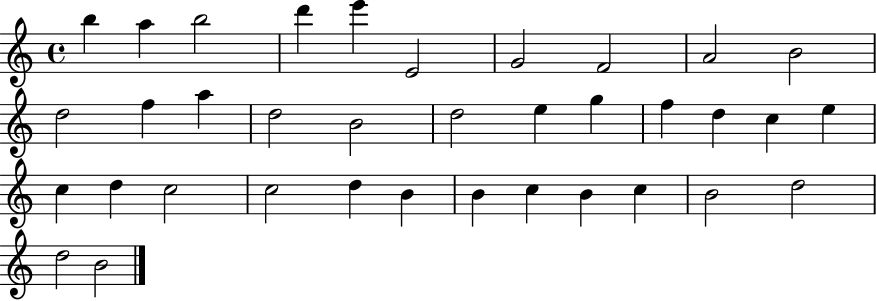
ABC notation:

X:1
T:
M:C
L:1/8
K:C
b2 a2 b4 | d'2 e'2 E4 | G4 F4 | A4 B4 |
d4 f2 a2 | d4 B4 | d4 e2 g2 | f2 d2 c2 e2 |
c2 d2 c4 | c4 d2 B2 | B2 c2 B2 c2 | B4 d4 |
d4 B4 |]